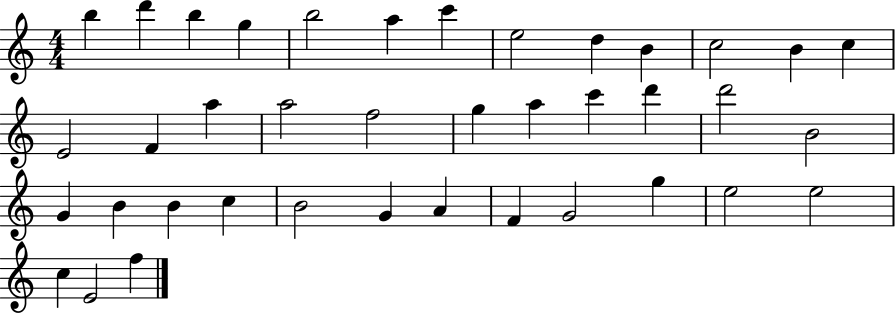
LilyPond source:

{
  \clef treble
  \numericTimeSignature
  \time 4/4
  \key c \major
  b''4 d'''4 b''4 g''4 | b''2 a''4 c'''4 | e''2 d''4 b'4 | c''2 b'4 c''4 | \break e'2 f'4 a''4 | a''2 f''2 | g''4 a''4 c'''4 d'''4 | d'''2 b'2 | \break g'4 b'4 b'4 c''4 | b'2 g'4 a'4 | f'4 g'2 g''4 | e''2 e''2 | \break c''4 e'2 f''4 | \bar "|."
}